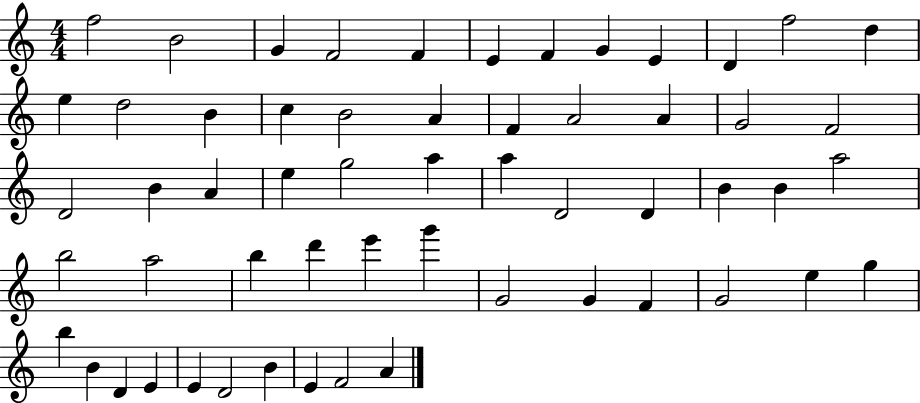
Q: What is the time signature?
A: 4/4